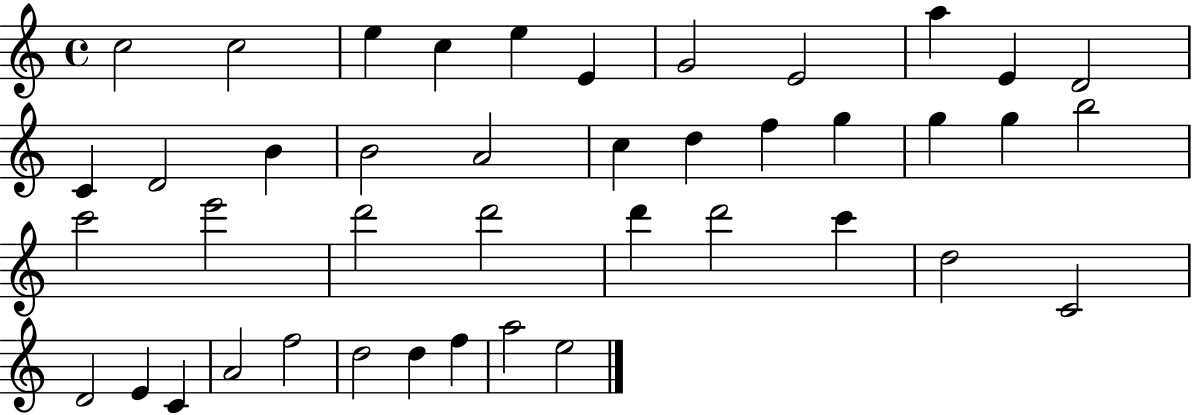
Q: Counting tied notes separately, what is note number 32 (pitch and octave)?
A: C4